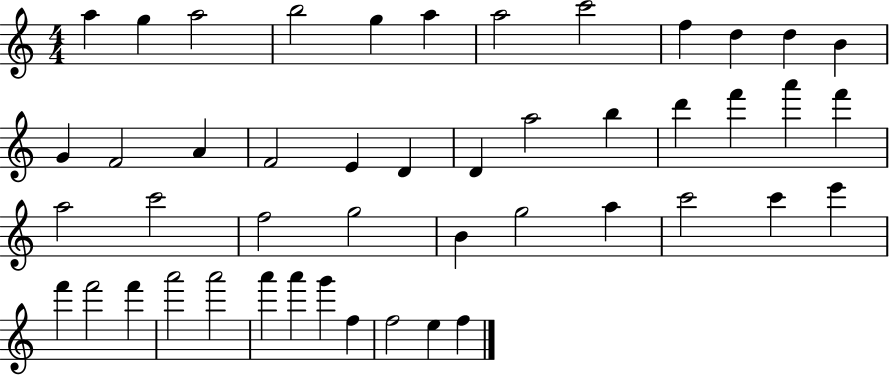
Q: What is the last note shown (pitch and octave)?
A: F5